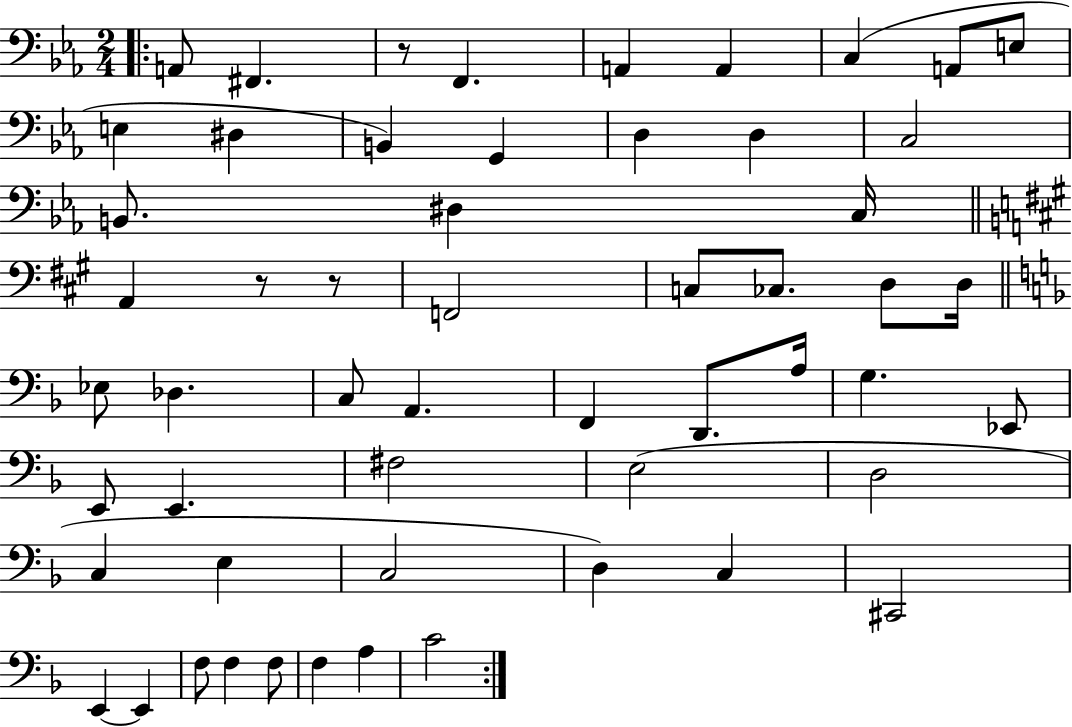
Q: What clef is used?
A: bass